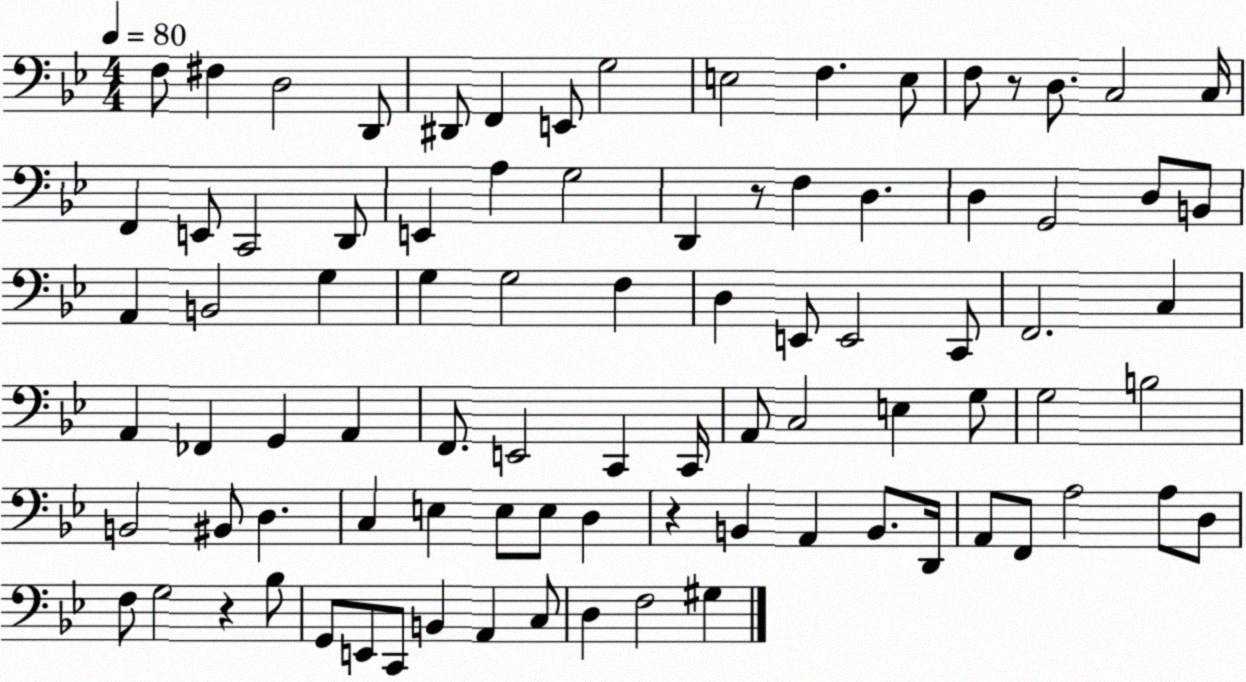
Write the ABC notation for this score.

X:1
T:
M:4/4
L:1/8
Q:1/4=80
K:Bb clef=bass
F, ^F,2 D,4 D,, | ^D,, F,,2 =E,, G,4 | =E,4 F,3 =E, | F, z D,3/2 C,4 C,/2 |
F,,2 =E,, C,,4 D,, | =E,,2 A,2 G,4 | D,,2 z F,2 D,3 | D,2 G,,4 D, =B,, |
A,,2 =B,,4 G,2 | G,2 G,4 F,2 | D,2 =E,, =E,,4 C,, | F,,6 C,2 |
A,,2 _F,,2 G,,2 A,,2 | F,,3/2 =E,,4 C,,2 C,,/2 | A,, C,4 =E,2 G, | G,4 =B,4 |
=B,,4 ^B,, D,3 | C,2 =E,2 =E, =E, D,2 | z2 =B,,2 A,,2 =B,,3/2 D,,/2 | A,, F,, A,4 A, D, |
F, G,4 z2 B, | G,, =E,, C,, =B,,2 A,,2 C, | D,2 F,4 ^G,2 |]